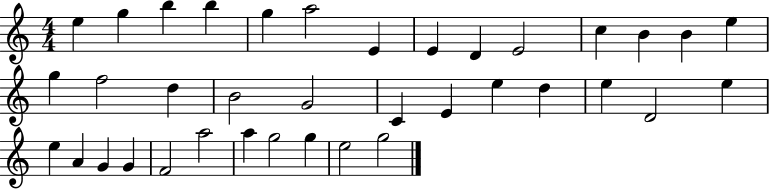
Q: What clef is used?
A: treble